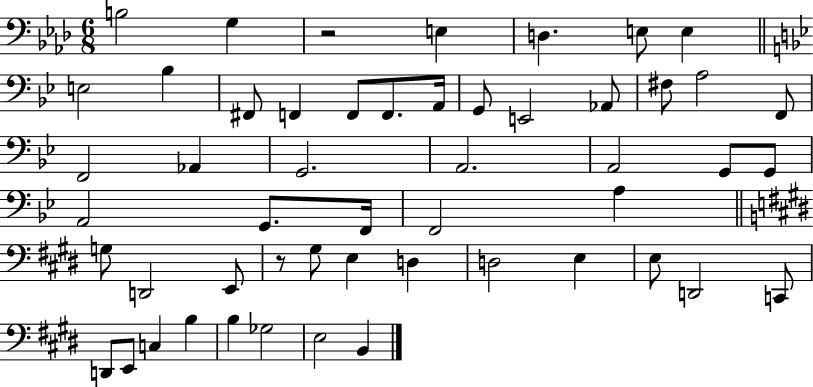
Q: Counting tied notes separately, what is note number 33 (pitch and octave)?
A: D2